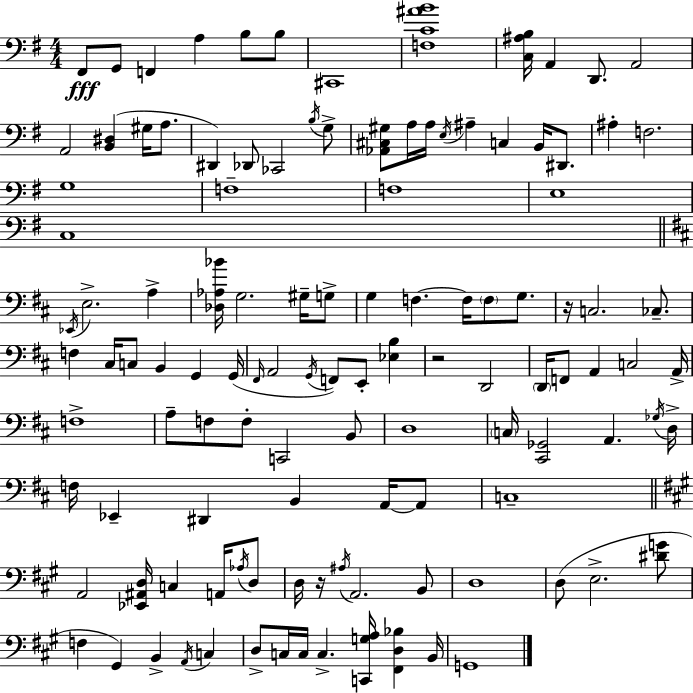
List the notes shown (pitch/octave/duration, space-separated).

F#2/e G2/e F2/q A3/q B3/e B3/e C#2/w [F3,C4,A#4,B4]/w [C3,A#3,B3]/s A2/q D2/e. A2/h A2/h [B2,D#3]/q G#3/s A3/e. D#2/q Db2/e Cb2/h {B3/s} G3/e [Ab2,C#3,G#3]/e A3/s A3/s {E3/s} A#3/q C3/q B2/s D#2/e. A#3/q F3/h. G3/w F3/w F3/w E3/w C3/w {Eb2/s} E3/h. A3/q [Db3,Ab3,Bb4]/s G3/h. G#3/s G3/e G3/q F3/q. F3/s F3/e G3/e. R/s C3/h. Cb3/e. F3/q C#3/s C3/e B2/q G2/q G2/s {F#2/s} A2/h {G2/s} F2/e E2/e [Eb3,B3]/q R/h D2/h D2/s F2/e A2/q C3/h A2/s F3/w A3/e F3/e F3/e C2/h B2/e D3/w C3/s [C#2,Gb2]/h A2/q. {Gb3/s} D3/s F3/s Eb2/q D#2/q B2/q A2/s A2/e C3/w A2/h [Eb2,A#2,D3]/s C3/q A2/s {Ab3/s} D3/e D3/s R/s {A#3/s} A2/h. B2/e D3/w D3/e E3/h. [D#4,G4]/e F3/q G#2/q B2/q {A2/s} C3/q D3/e C3/s C3/s C3/q. [C2,G3,A3]/s [F#2,D3,Bb3]/q B2/s G2/w